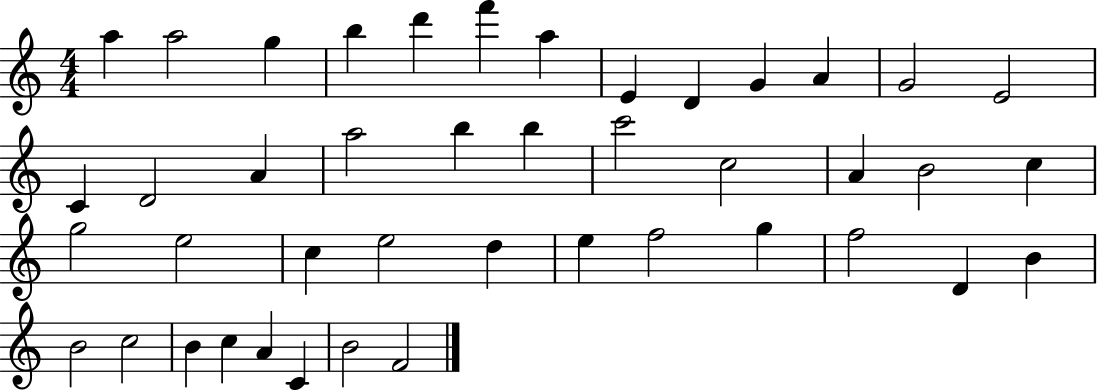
{
  \clef treble
  \numericTimeSignature
  \time 4/4
  \key c \major
  a''4 a''2 g''4 | b''4 d'''4 f'''4 a''4 | e'4 d'4 g'4 a'4 | g'2 e'2 | \break c'4 d'2 a'4 | a''2 b''4 b''4 | c'''2 c''2 | a'4 b'2 c''4 | \break g''2 e''2 | c''4 e''2 d''4 | e''4 f''2 g''4 | f''2 d'4 b'4 | \break b'2 c''2 | b'4 c''4 a'4 c'4 | b'2 f'2 | \bar "|."
}